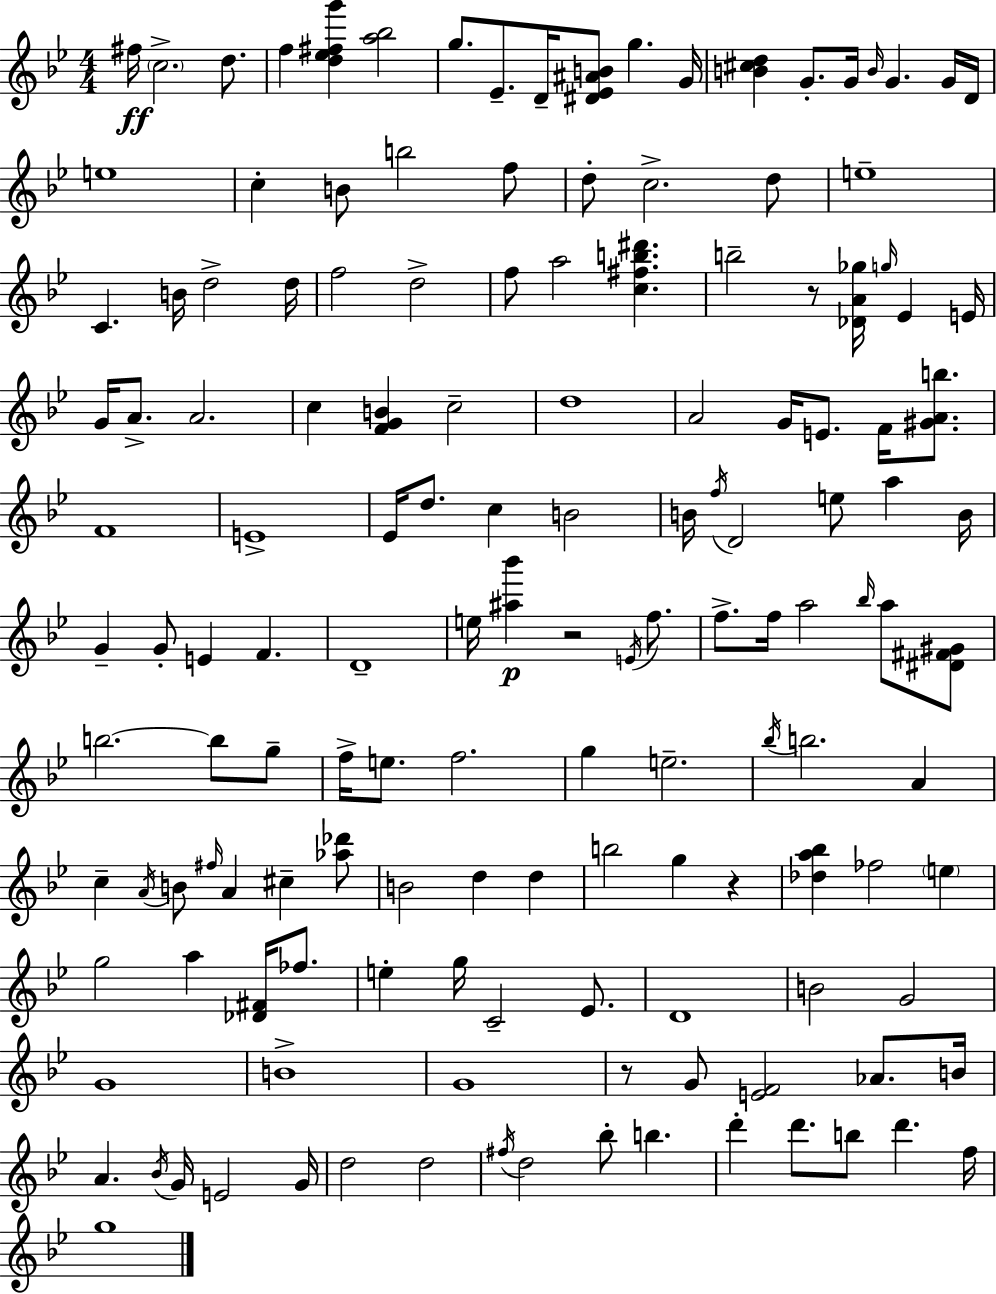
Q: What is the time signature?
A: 4/4